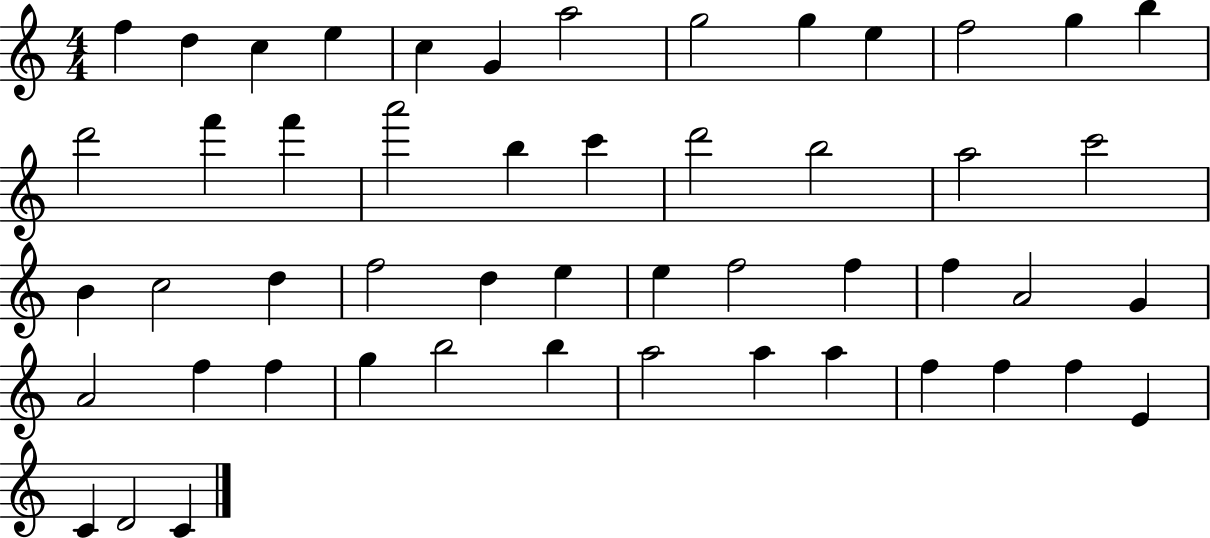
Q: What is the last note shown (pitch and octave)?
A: C4